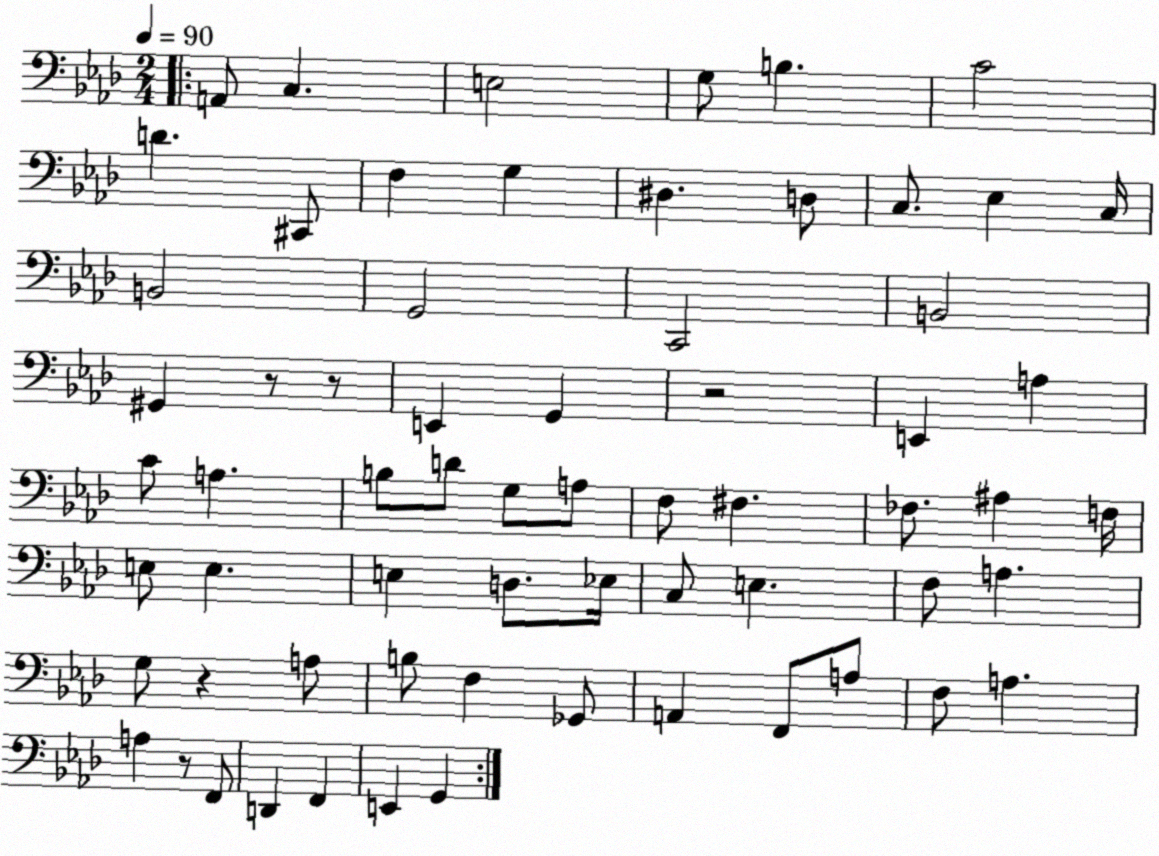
X:1
T:
M:2/4
L:1/8
Q:1/4=90
K:Ab clef=bass
|: =A,, C,3 | =E,4 | G, =B,3 | C4 |
=D3 ^C,, | F,2 G,2 | ^D,3 =D, | C,3/2 E,2 C,/2 |
=B,,4 | G,,4 | C,,4 | =B,,4 |
^G,,2 z z | =E,,2 G,,2 | z4 | =E,,2 =A,2 |
C =A,3 | =B, =D G, =A, | F, ^F,3 | _F,3/2 ^A,2 =F,/2 |
=E, =E,3 | =E,2 =D,3/2 _E,/2 | C, =E,3 | F, =A,3 |
G, z2 =A, | =B, F,2 _G,, | =A,,2 F,, =A, | F, =A,3 |
=A,2 z F,, | =D,,2 F,,2 | =E,,2 G,,2 :|